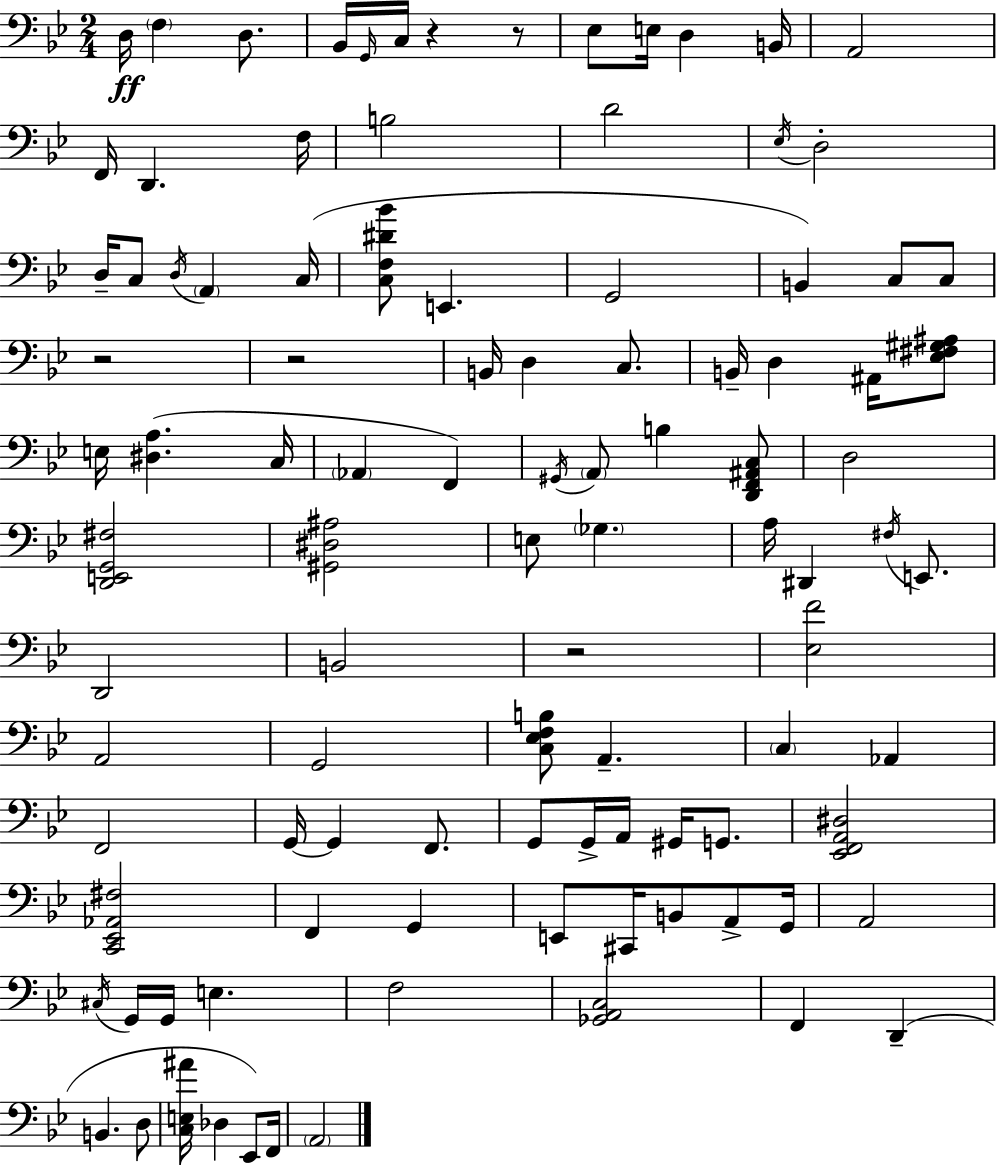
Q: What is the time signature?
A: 2/4